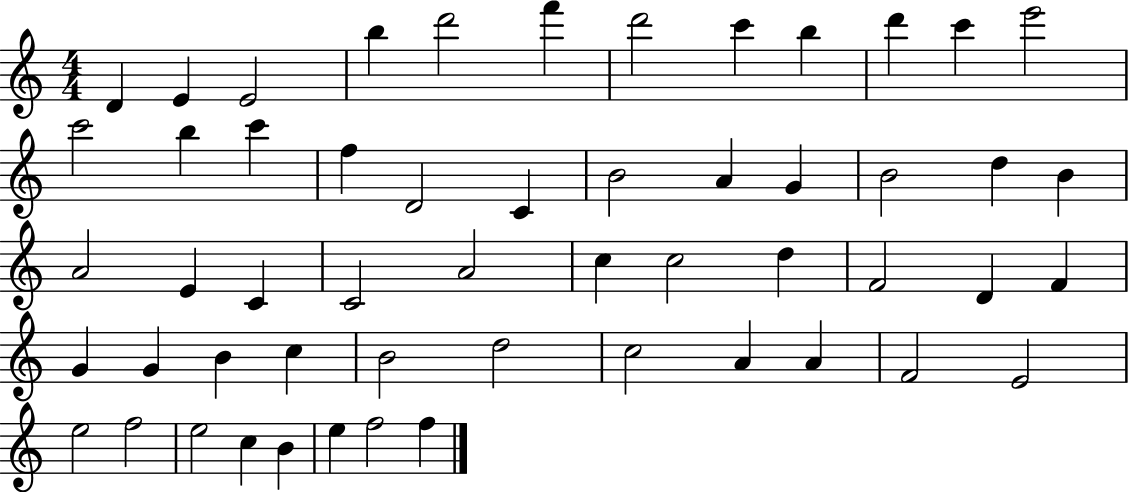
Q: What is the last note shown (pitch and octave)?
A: F5